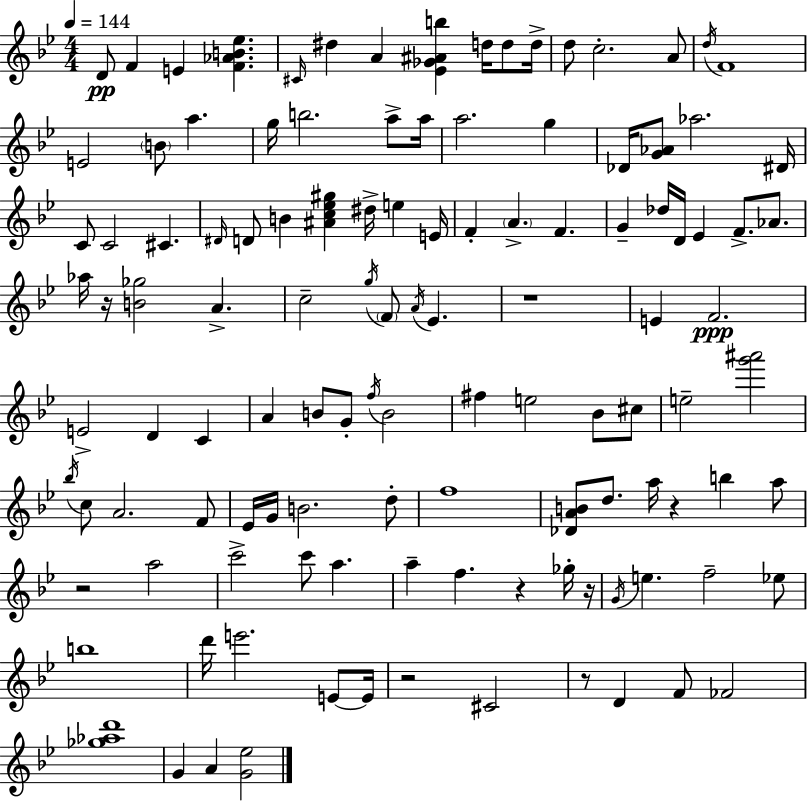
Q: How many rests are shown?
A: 8